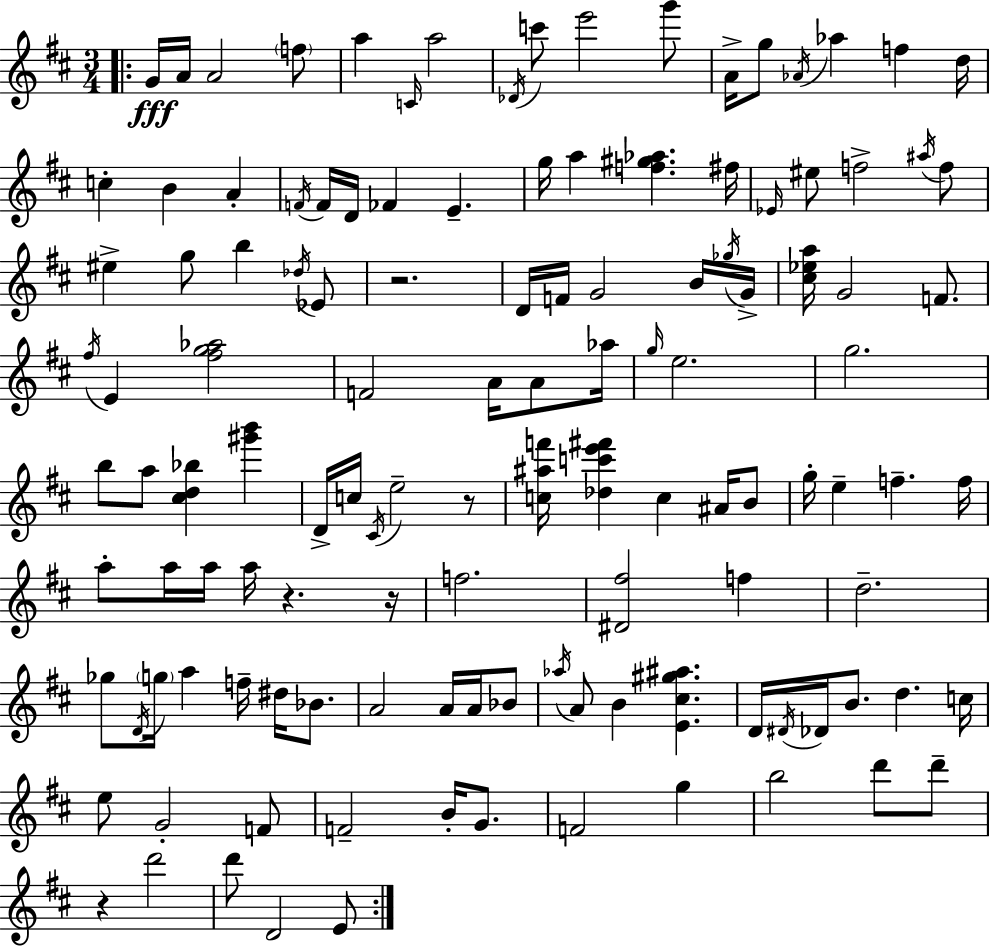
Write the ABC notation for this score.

X:1
T:
M:3/4
L:1/8
K:D
|: !fff!G/2 A/2 A4 =f | a2 {=C/2} a4 | {/_D/2} =c' e'4 g' | !accent!A/2 g {/_A/2} _a2 =f2 d/2 |
.=c2 B2 .A2 | {/=F/2} =F/2 D/2 _F2 !tenuto!E3 | g/2 a2 [=f^g_a]3 ^f/2 | {_E/2} ^e !accent!=f4 {/^a/2} =f |
!accent!^e2 g b2 {/_d/2} _E | z6 | D/2 =F/2 G4 B/2 {/_g/2} !accent!=G/2 | [c_ea]/2 G4 =F3/2 |
{/f/2} E2 [fg_a]4 | =F4 A/2 A _a/2 | {g/2} e6 | g6 |
b a [cd_b]2 [^g'=b']2 | !accent!D/2 =c/2 {/^C/2} !tenuto!e4 z | [=c^a=f']/2 [_d=c'e'^f']2 =c2 ^A/2 B | .g/2 !tenuto!e2 !tenuto!=f3 =f/2 |
.a a/2 a/2 a/2 z3 z/2 | =f6 | [^Df]4 =f2 | !tenuto!d6 |
_g {/D/2} =g/2 a2 !tenuto!=f/2 ^d/2 _B3/2 | A4 A/2 A/2 _B | {/_a/2} =A B2 [Ec^g^a]3 | D/2 {/^D/2} _D/2 B3/2 =d3 =c/2 |
e .G4 =F | !tenuto!=F4 .B/2 G3/2 | =F4 g2 | b4 d' !tenuto!d' |
z2 d'4 | d' D4 E :|